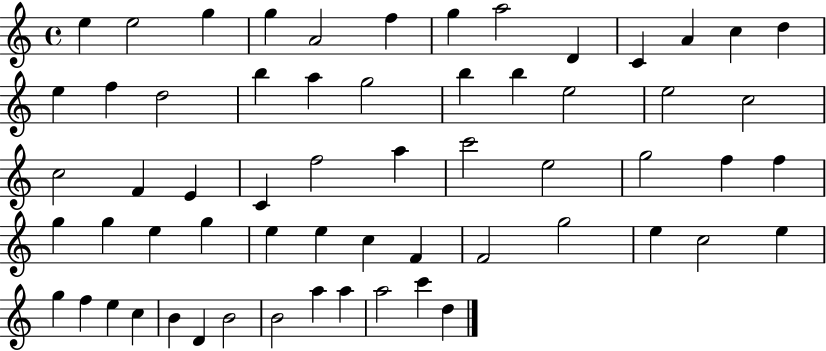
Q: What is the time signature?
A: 4/4